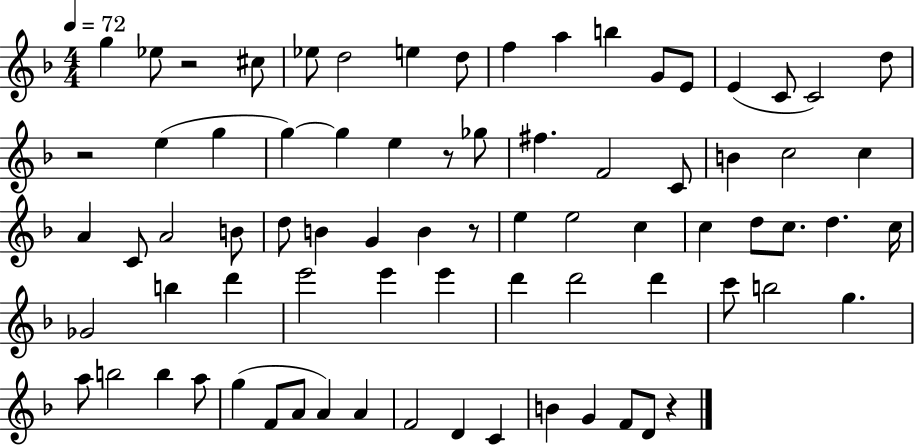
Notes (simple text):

G5/q Eb5/e R/h C#5/e Eb5/e D5/h E5/q D5/e F5/q A5/q B5/q G4/e E4/e E4/q C4/e C4/h D5/e R/h E5/q G5/q G5/q G5/q E5/q R/e Gb5/e F#5/q. F4/h C4/e B4/q C5/h C5/q A4/q C4/e A4/h B4/e D5/e B4/q G4/q B4/q R/e E5/q E5/h C5/q C5/q D5/e C5/e. D5/q. C5/s Gb4/h B5/q D6/q E6/h E6/q E6/q D6/q D6/h D6/q C6/e B5/h G5/q. A5/e B5/h B5/q A5/e G5/q F4/e A4/e A4/q A4/q F4/h D4/q C4/q B4/q G4/q F4/e D4/e R/q